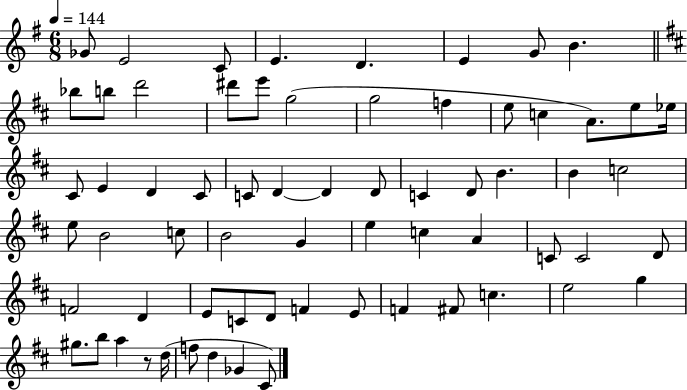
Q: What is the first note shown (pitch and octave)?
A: Gb4